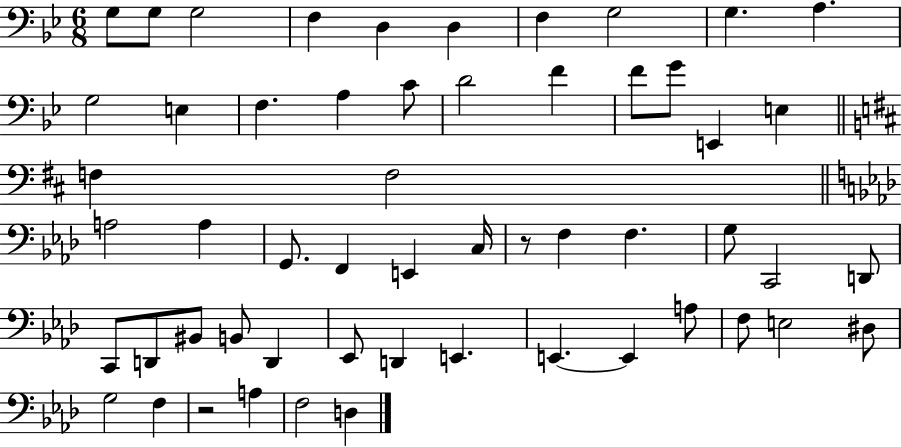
X:1
T:
M:6/8
L:1/8
K:Bb clef=bass
G, G, G,4 | F,2 D,2 D,2 | F,2 G,4 | G,3 A,3 |
G,4 =E,2 | F,3 A,2 C | D4 F2 | F G =E,,2 =E,2 ||
K:D clef=bass
=F,2 =F,4 ||
K:Ab clef=bass
=A,4 =A,2 | G,,3/2 F,,2 =E,,2 C,/2 | z F,2 F,3 | G, C,,4 =D,, |
C,, =D,, ^B,, =B,, =D,,2 | E,, =D,,2 =E,,3 | =E,,3- =E,,2 =A, | F, =E,4 ^D, |
G,4 F,2 | z4 =A,2 | F,4 =D,2 |]